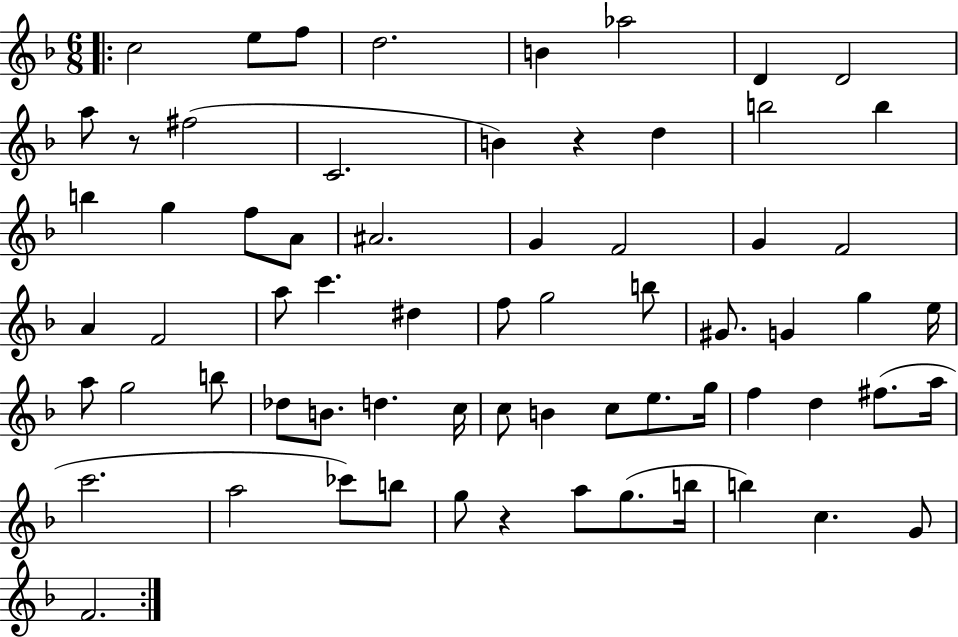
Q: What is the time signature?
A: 6/8